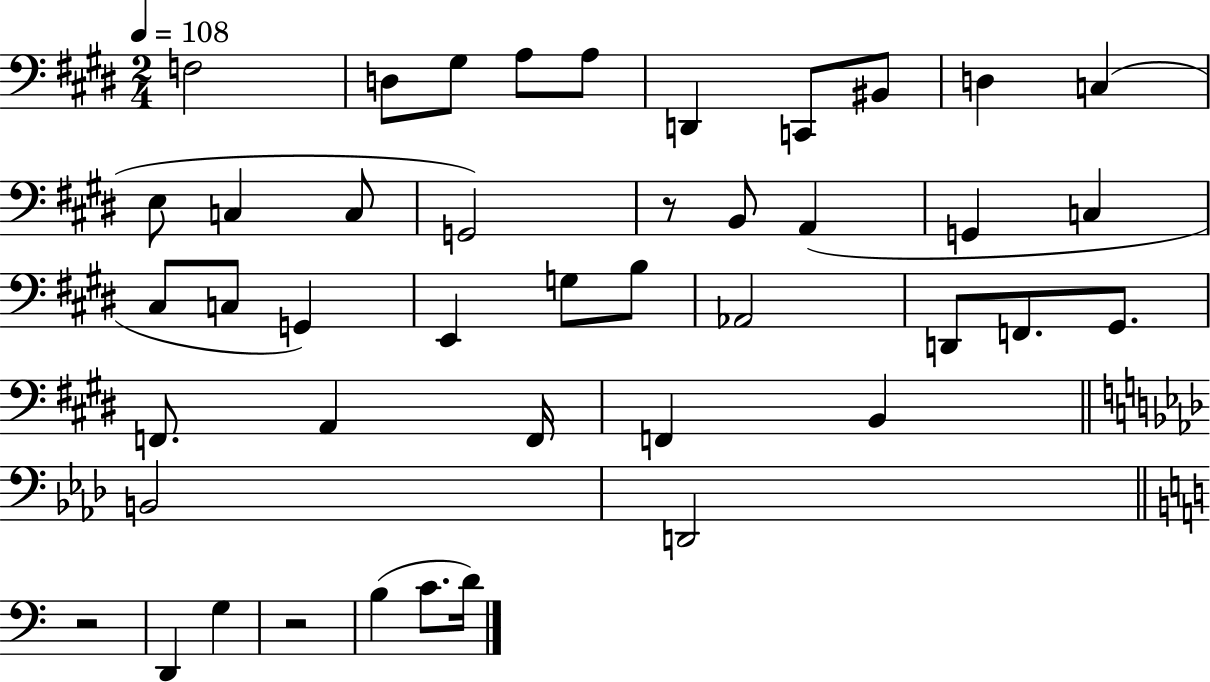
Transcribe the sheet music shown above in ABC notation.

X:1
T:
M:2/4
L:1/8
Q:1/4=108
K:E clef=bass
=F,4 | =D, G, A, A, | =D,,2 =C,, ^B,, | =D,2 (=C,2 |
E, =C,2 =C, | =G,,4) | z B,, (A,,2 | =G,,2 =C,2 |
C, =C, =G,,2) | E,,2 =G, B, | _A,,4 | =D,, =F,,3/2 G,,3/2 |
=F,,3/2 A,,2 =F,,/2 | =F,,2 B,,2 ||
K:Ab clef=bass
=B,,4 | =D,,4 ||
K:Am clef=bass
z4 | D,,2 G,2 | z4 | (B,2 C3/2 D/2) |]